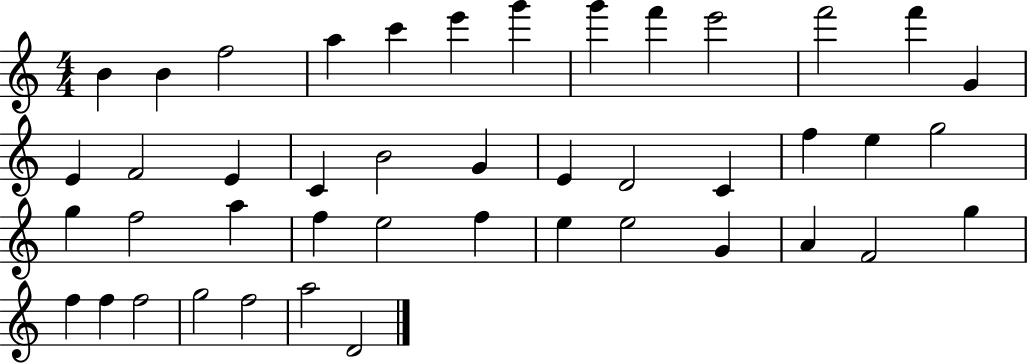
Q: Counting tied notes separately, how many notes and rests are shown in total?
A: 44